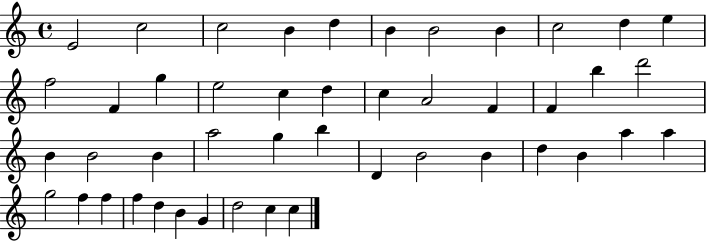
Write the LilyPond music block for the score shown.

{
  \clef treble
  \time 4/4
  \defaultTimeSignature
  \key c \major
  e'2 c''2 | c''2 b'4 d''4 | b'4 b'2 b'4 | c''2 d''4 e''4 | \break f''2 f'4 g''4 | e''2 c''4 d''4 | c''4 a'2 f'4 | f'4 b''4 d'''2 | \break b'4 b'2 b'4 | a''2 g''4 b''4 | d'4 b'2 b'4 | d''4 b'4 a''4 a''4 | \break g''2 f''4 f''4 | f''4 d''4 b'4 g'4 | d''2 c''4 c''4 | \bar "|."
}